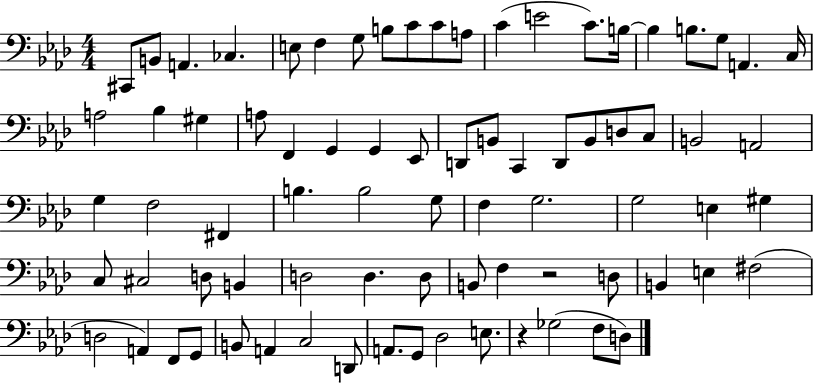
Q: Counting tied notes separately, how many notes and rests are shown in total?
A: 78